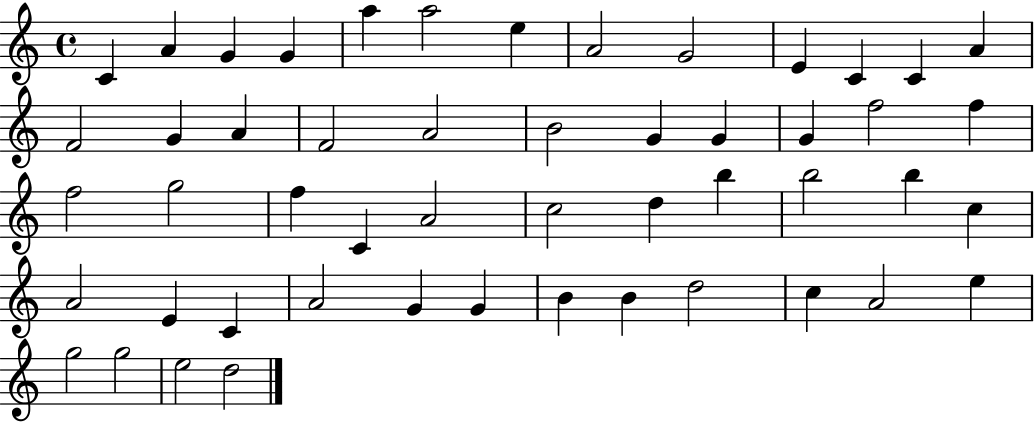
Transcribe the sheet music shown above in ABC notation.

X:1
T:
M:C
L:1/8
K:C
C2 A2 G2 G2 | a2 a4 e2 | A4 G4 | E2 C2 C2 A2 |
F4 G2 A2 | F4 A4 | B4 G2 G2 | G2 f4 f2 |
f4 g4 | f2 C2 A4 | c4 d2 b2 | b4 b2 c2 |
A4 E2 C2 | A4 G2 G2 | B2 B2 d4 | c2 A4 e2 |
g4 g4 | e4 d4 |]